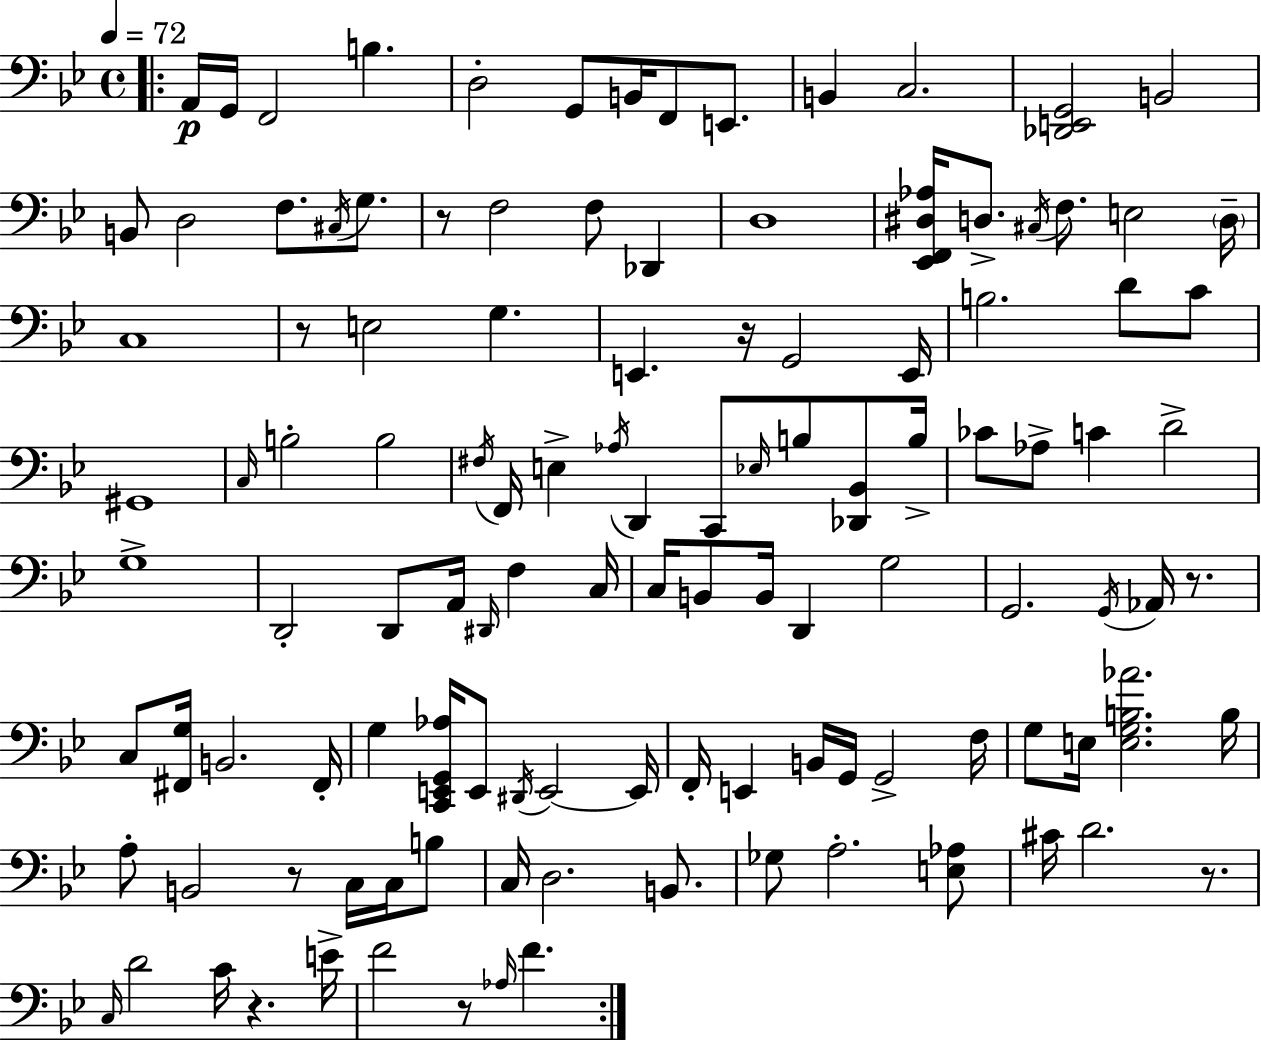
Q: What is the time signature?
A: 4/4